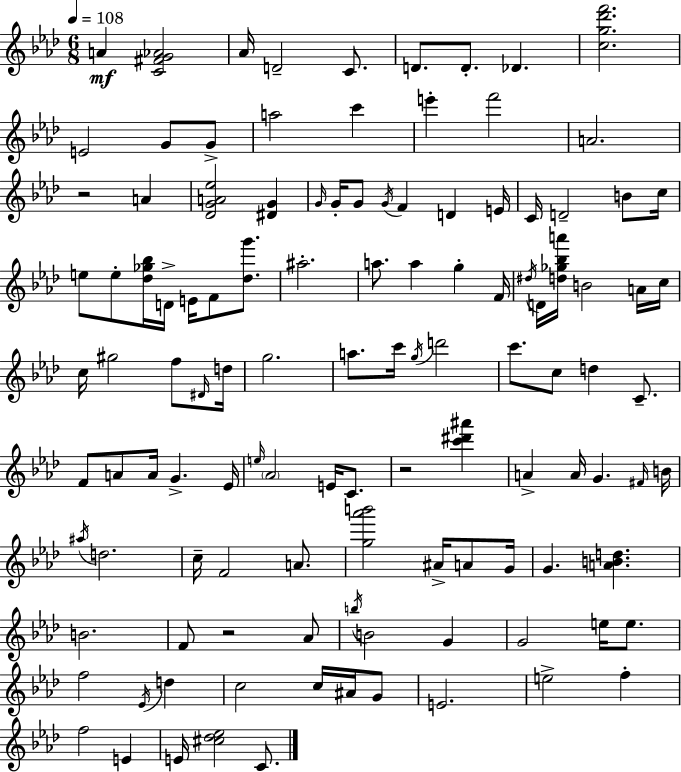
{
  \clef treble
  \numericTimeSignature
  \time 6/8
  \key aes \major
  \tempo 4 = 108
  a'4\mf <c' fis' g' aes'>2 | aes'16 d'2-- c'8. | d'8. d'8.-. des'4. | <c'' g'' des''' f'''>2. | \break e'2 g'8 g'8-> | a''2 c'''4 | e'''4-. f'''2 | a'2. | \break r2 a'4 | <des' g' a' ees''>2 <dis' g'>4 | \grace { g'16 } g'16-. g'8 \acciaccatura { g'16 } f'4 d'4 e'16 | c'16 d'2-- b'8 c''16 | \break e''8 e''8-. <des'' ges'' bes''>16 d'16-> e'16 f'8 <des'' g'''>8. | ais''2.-. | a''8. a''4 g''4-. f'16 | \acciaccatura { dis''16 } d'16 <d'' ges'' bes'' a'''>16 b'2 a'16 c''16 | \break c''16 gis''2 f''8 \grace { dis'16 } d''16 | g''2. | a''8. c'''16 \acciaccatura { g''16 } d'''2 | c'''8. c''8 d''4 c'8.-- | \break f'8 a'8 a'16 g'4.-> ees'16 | \grace { e''16 } \parenthesize aes'2 e'16 c'8. | r2 <c''' dis''' ais'''>4 | a'4-> a'16 g'4. \grace { fis'16 } b'16 | \break \acciaccatura { ais''16 } d''2. | c''16-- f'2 a'8. | <g'' aes''' b'''>2 ais'16-> a'8 g'16 | g'4. <a' b' d''>4. | \break b'2. | f'8 r2 aes'8 | \acciaccatura { b''16 } b'2 g'4 | g'2 e''16 e''8. | \break f''2 \acciaccatura { ees'16 } d''4 | c''2 c''16 ais'16 g'8 | e'2. | e''2-> f''4-. | \break f''2 e'4 | e'16 <cis'' des'' ees''>2 c'8. | \bar "|."
}